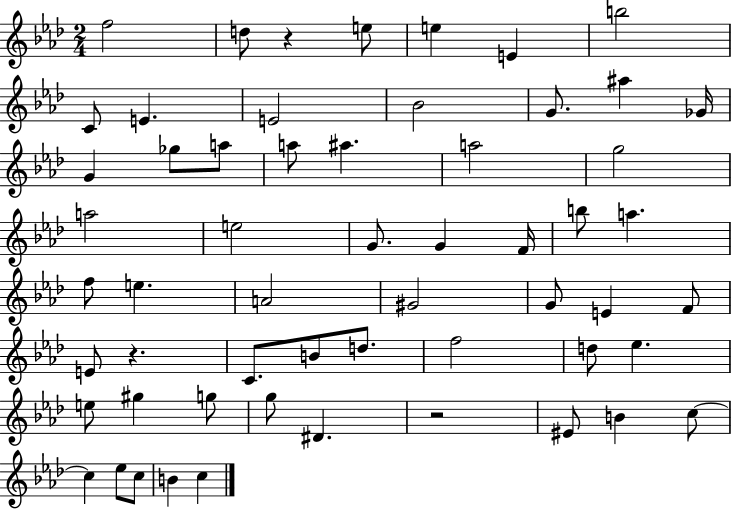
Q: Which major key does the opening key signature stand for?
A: Ab major